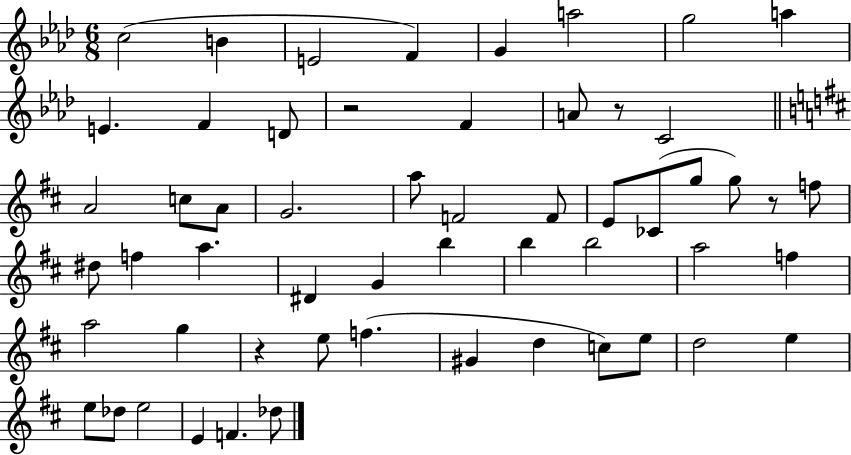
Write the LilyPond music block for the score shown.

{
  \clef treble
  \numericTimeSignature
  \time 6/8
  \key aes \major
  c''2( b'4 | e'2 f'4) | g'4 a''2 | g''2 a''4 | \break e'4. f'4 d'8 | r2 f'4 | a'8 r8 c'2 | \bar "||" \break \key b \minor a'2 c''8 a'8 | g'2. | a''8 f'2 f'8 | e'8 ces'8( g''8 g''8) r8 f''8 | \break dis''8 f''4 a''4. | dis'4 g'4 b''4 | b''4 b''2 | a''2 f''4 | \break a''2 g''4 | r4 e''8 f''4.( | gis'4 d''4 c''8) e''8 | d''2 e''4 | \break e''8 des''8 e''2 | e'4 f'4. des''8 | \bar "|."
}